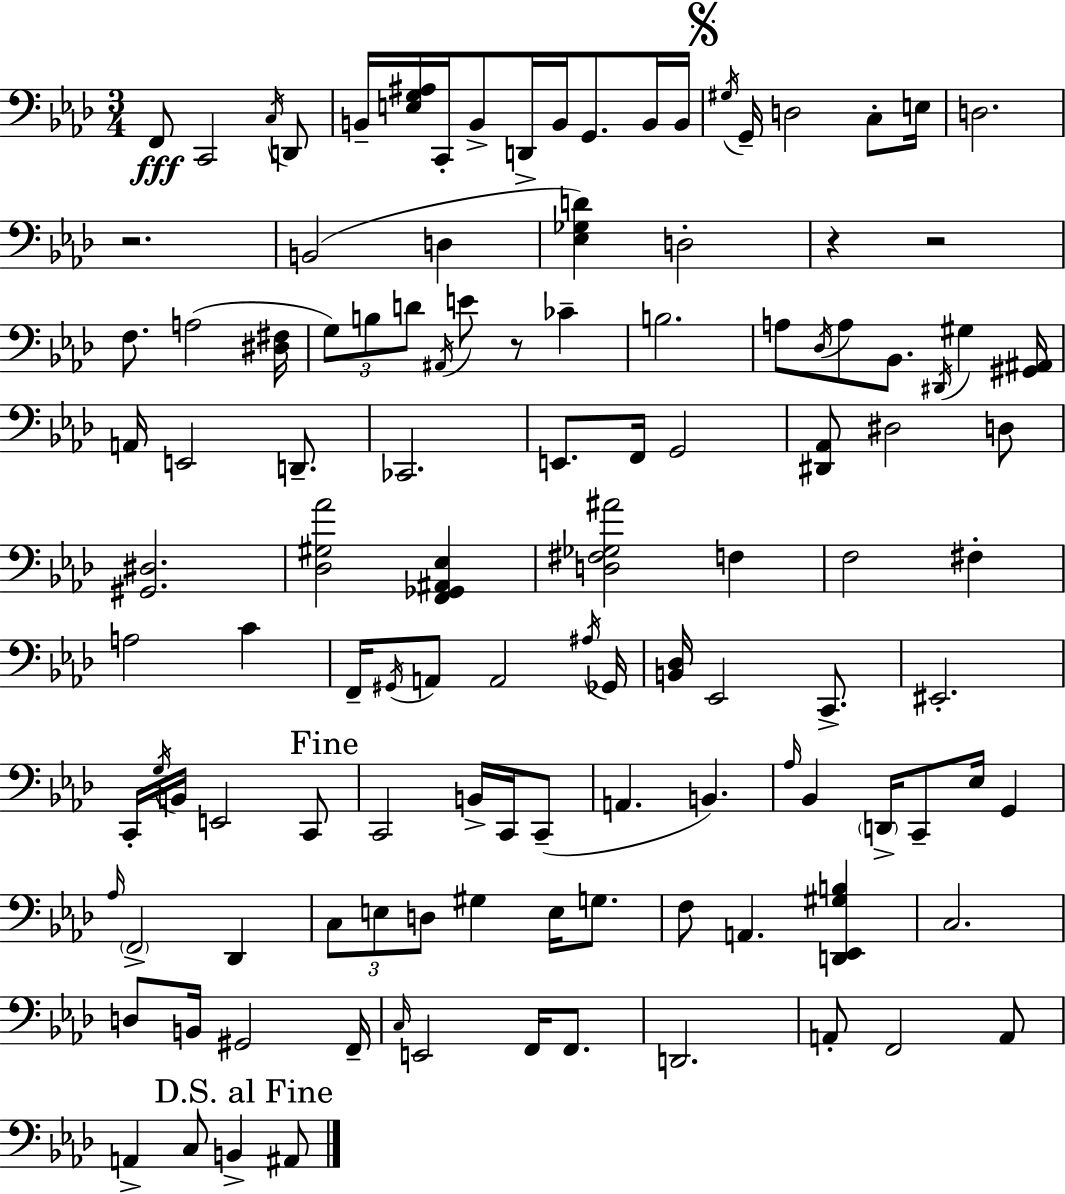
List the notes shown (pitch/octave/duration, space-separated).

F2/e C2/h {C3/s} D2/e B2/s [E3,G3,A#3]/s C2/s B2/e D2/s B2/s G2/e. B2/s B2/s {G#3/s} G2/s D3/h C3/e E3/s D3/h. R/h. B2/h D3/q [Eb3,Gb3,D4]/q D3/h R/q R/h F3/e. A3/h [D#3,F#3]/s 3(G3/e B3/e D4/e) {A#2/s} E4/e R/e Cb4/q B3/h. A3/e {Db3/s} A3/e Bb2/e. {D#2/s} G#3/q [G#2,A#2]/s A2/s E2/h D2/e. Cb2/h. E2/e. F2/s G2/h [D#2,Ab2]/e D#3/h D3/e [G#2,D#3]/h. [Db3,G#3,Ab4]/h [F2,Gb2,A#2,Eb3]/q [D3,F#3,Gb3,A#4]/h F3/q F3/h F#3/q A3/h C4/q F2/s {G#2/s} A2/e A2/h {A#3/s} Gb2/s [B2,Db3]/s Eb2/h C2/e. E#2/h. C2/s {G3/s} B2/s E2/h C2/e C2/h B2/s C2/s C2/e A2/q. B2/q. {Ab3/s} Bb2/q D2/s C2/e Eb3/s G2/q {Ab3/s} F2/h Db2/q 3(C3/e E3/e D3/e) G#3/q E3/s G3/e. F3/e A2/q. [D2,Eb2,G#3,B3]/q C3/h. D3/e B2/s G#2/h F2/s {C3/s} E2/h F2/s F2/e. D2/h. A2/e F2/h A2/e A2/q C3/e B2/q A#2/e